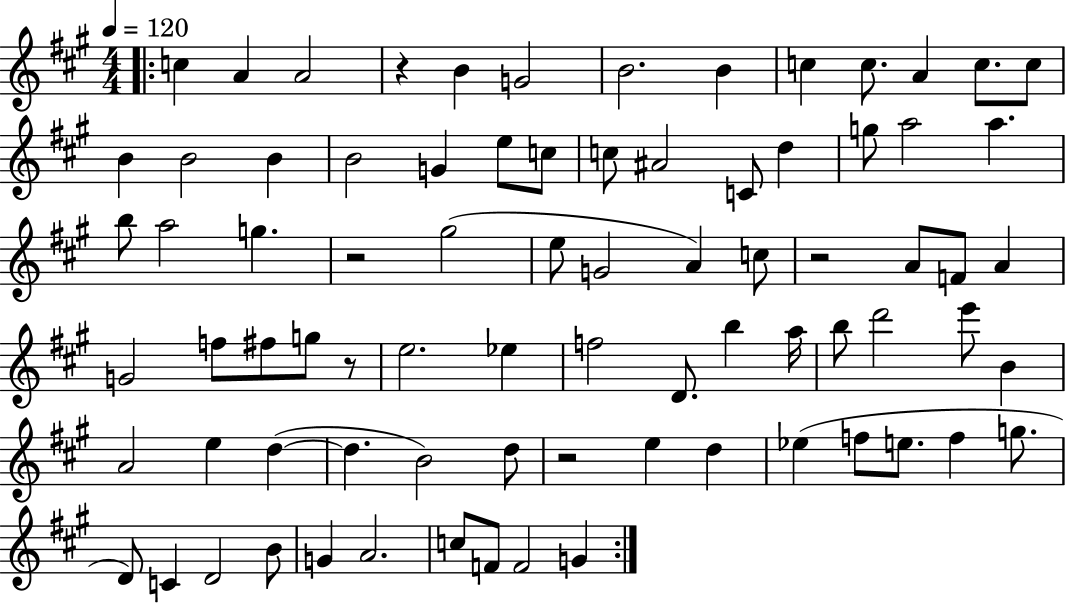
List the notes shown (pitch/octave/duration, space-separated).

C5/q A4/q A4/h R/q B4/q G4/h B4/h. B4/q C5/q C5/e. A4/q C5/e. C5/e B4/q B4/h B4/q B4/h G4/q E5/e C5/e C5/e A#4/h C4/e D5/q G5/e A5/h A5/q. B5/e A5/h G5/q. R/h G#5/h E5/e G4/h A4/q C5/e R/h A4/e F4/e A4/q G4/h F5/e F#5/e G5/e R/e E5/h. Eb5/q F5/h D4/e. B5/q A5/s B5/e D6/h E6/e B4/q A4/h E5/q D5/q D5/q. B4/h D5/e R/h E5/q D5/q Eb5/q F5/e E5/e. F5/q G5/e. D4/e C4/q D4/h B4/e G4/q A4/h. C5/e F4/e F4/h G4/q